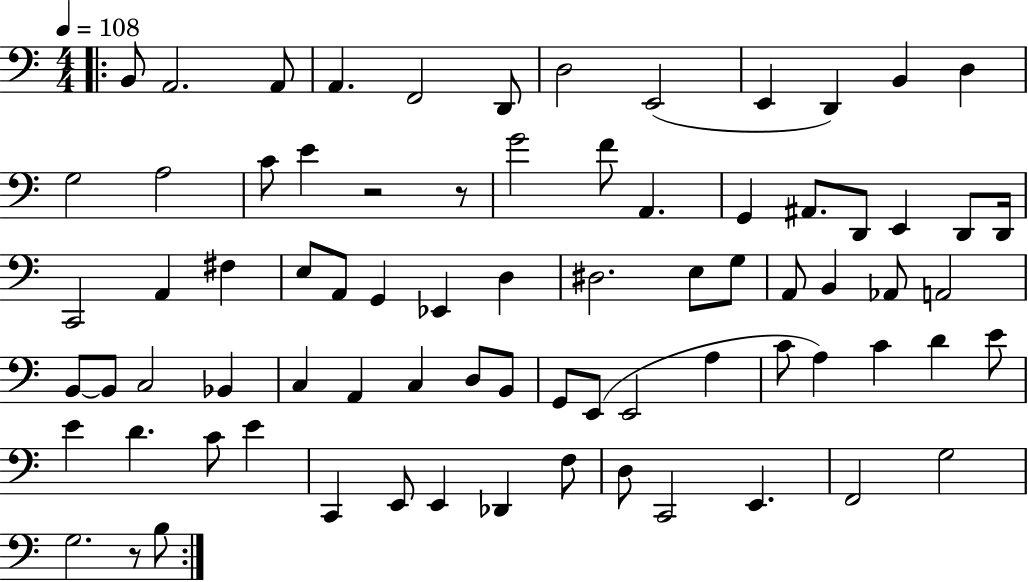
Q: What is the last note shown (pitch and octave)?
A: B3